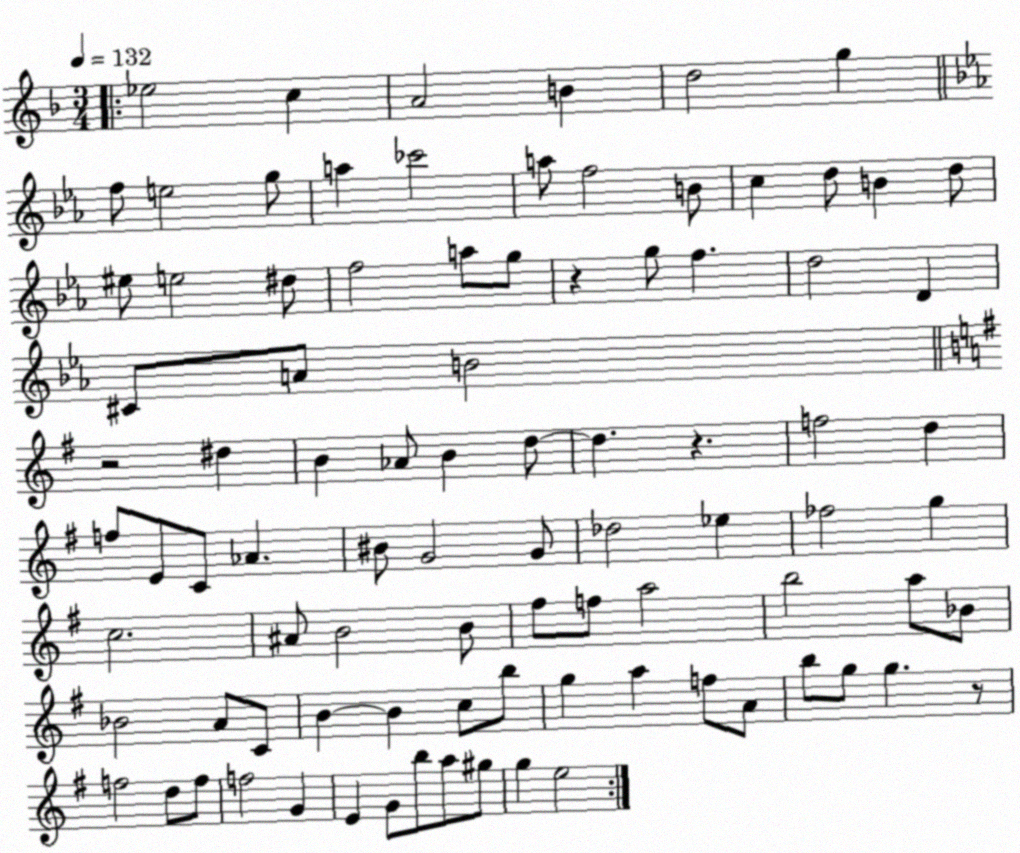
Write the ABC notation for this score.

X:1
T:
M:3/4
L:1/8
Q:1/4=132
K:F
|: _e4 c2 | A4 =B2 | d4 g2 ||
K:Eb
f =e4 g | =a2 _c'4 | =a f4 =B | c2 d =B2 d |
^e =e4 ^d | f4 =a g | z2 g f3 | d4 D2 |
^C =A =B4 ||
K:G
z4 ^d2 | B2 _A B2 d- | d3 z3 | =f4 d2 |
=f E C _A3 | ^B G4 G | _d4 _e2 | _f4 g2 |
c6 | ^A B4 B | f =f a4 | b4 a _B |
_B4 A C | B2- B2 c b | g2 a2 =f A | b g g3 z |
=f4 d =f | =f4 G2 | E2 G b a ^g | g2 e4 :|